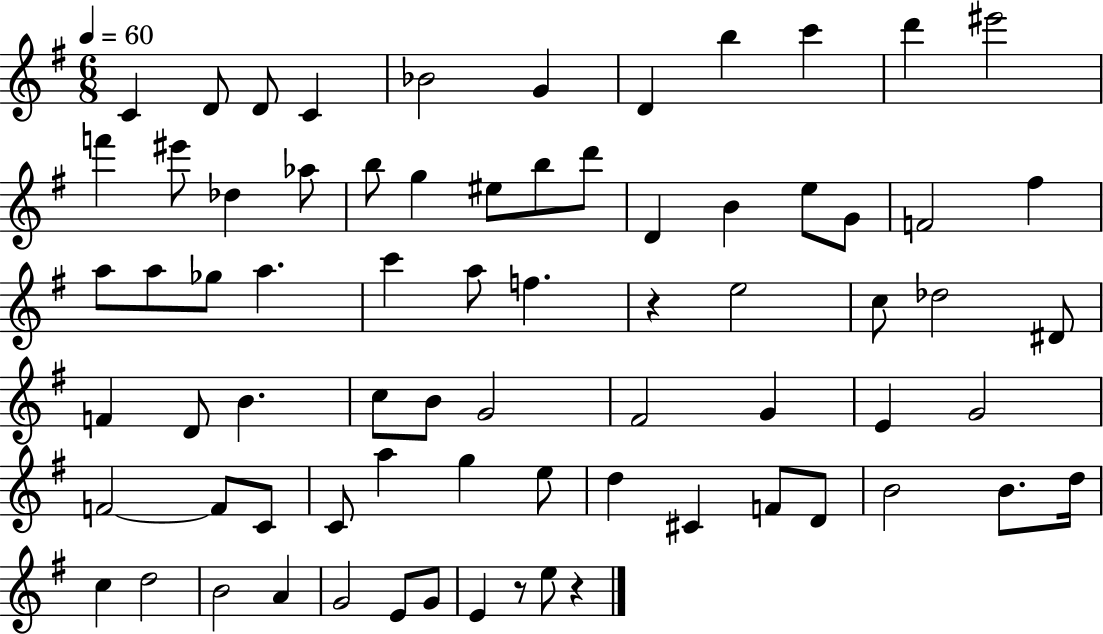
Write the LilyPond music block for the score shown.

{
  \clef treble
  \numericTimeSignature
  \time 6/8
  \key g \major
  \tempo 4 = 60
  c'4 d'8 d'8 c'4 | bes'2 g'4 | d'4 b''4 c'''4 | d'''4 eis'''2 | \break f'''4 eis'''8 des''4 aes''8 | b''8 g''4 eis''8 b''8 d'''8 | d'4 b'4 e''8 g'8 | f'2 fis''4 | \break a''8 a''8 ges''8 a''4. | c'''4 a''8 f''4. | r4 e''2 | c''8 des''2 dis'8 | \break f'4 d'8 b'4. | c''8 b'8 g'2 | fis'2 g'4 | e'4 g'2 | \break f'2~ f'8 c'8 | c'8 a''4 g''4 e''8 | d''4 cis'4 f'8 d'8 | b'2 b'8. d''16 | \break c''4 d''2 | b'2 a'4 | g'2 e'8 g'8 | e'4 r8 e''8 r4 | \break \bar "|."
}